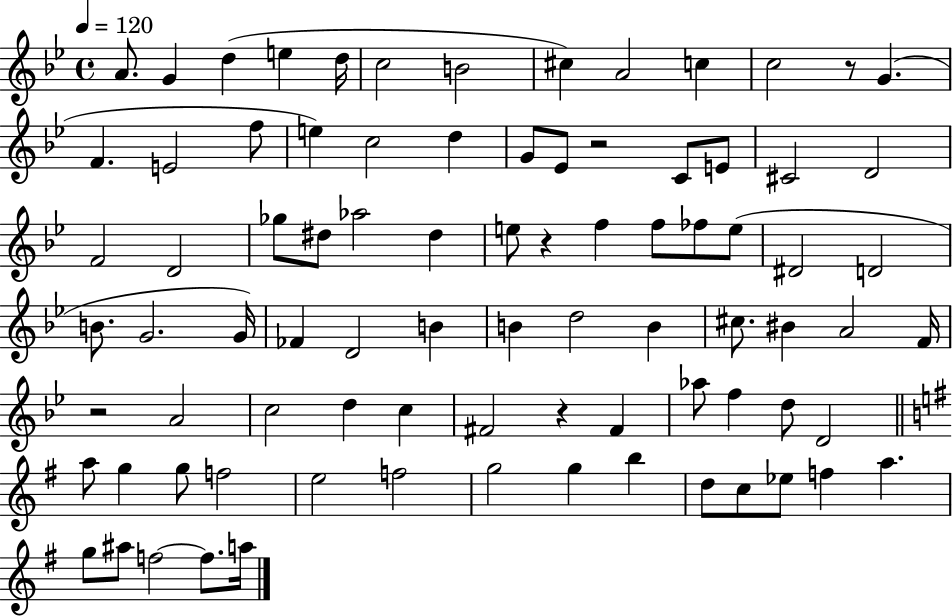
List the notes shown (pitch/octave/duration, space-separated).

A4/e. G4/q D5/q E5/q D5/s C5/h B4/h C#5/q A4/h C5/q C5/h R/e G4/q. F4/q. E4/h F5/e E5/q C5/h D5/q G4/e Eb4/e R/h C4/e E4/e C#4/h D4/h F4/h D4/h Gb5/e D#5/e Ab5/h D#5/q E5/e R/q F5/q F5/e Fb5/e E5/e D#4/h D4/h B4/e. G4/h. G4/s Fb4/q D4/h B4/q B4/q D5/h B4/q C#5/e. B#4/q A4/h F4/s R/h A4/h C5/h D5/q C5/q F#4/h R/q F#4/q Ab5/e F5/q D5/e D4/h A5/e G5/q G5/e F5/h E5/h F5/h G5/h G5/q B5/q D5/e C5/e Eb5/e F5/q A5/q. G5/e A#5/e F5/h F5/e. A5/s